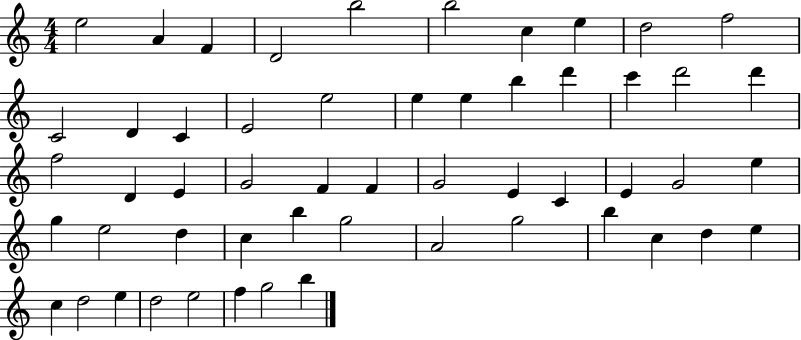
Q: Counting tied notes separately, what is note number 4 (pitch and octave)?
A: D4